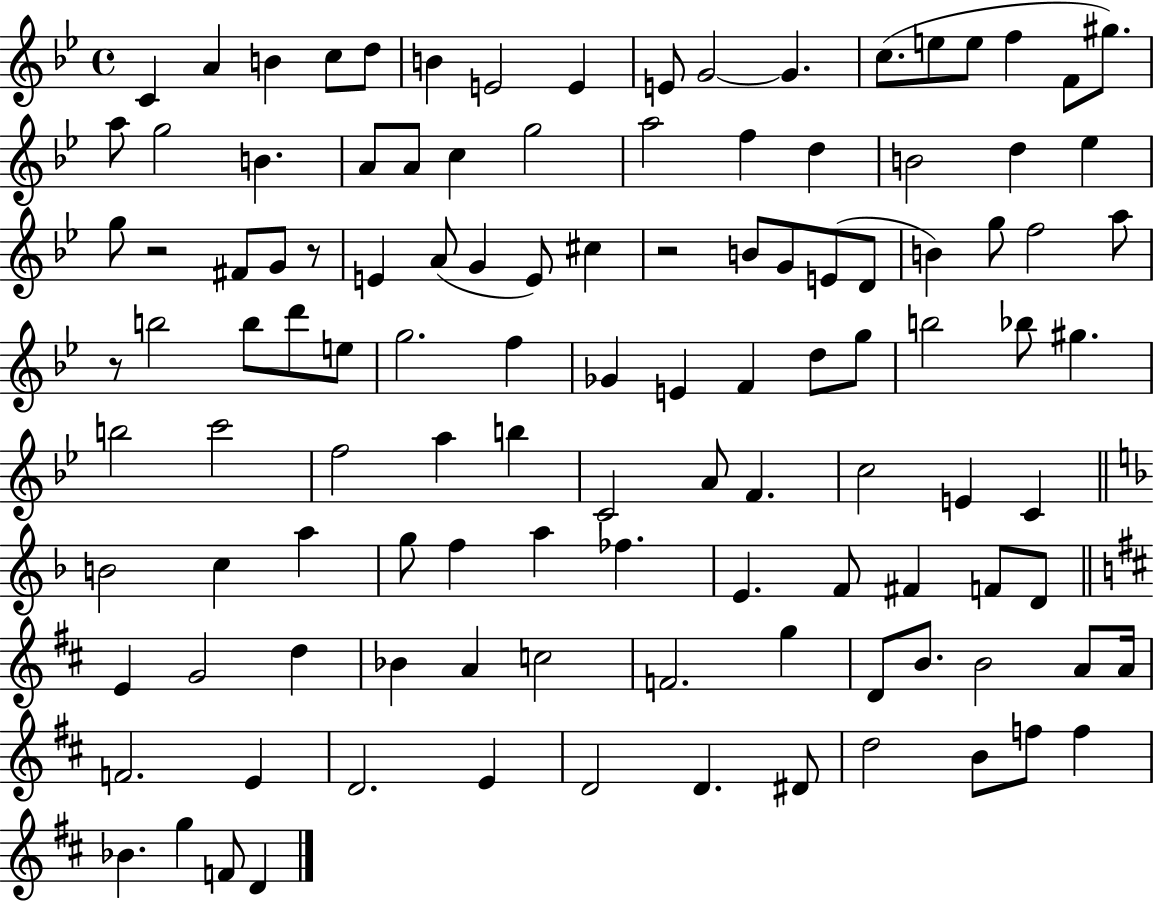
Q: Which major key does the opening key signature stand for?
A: Bb major